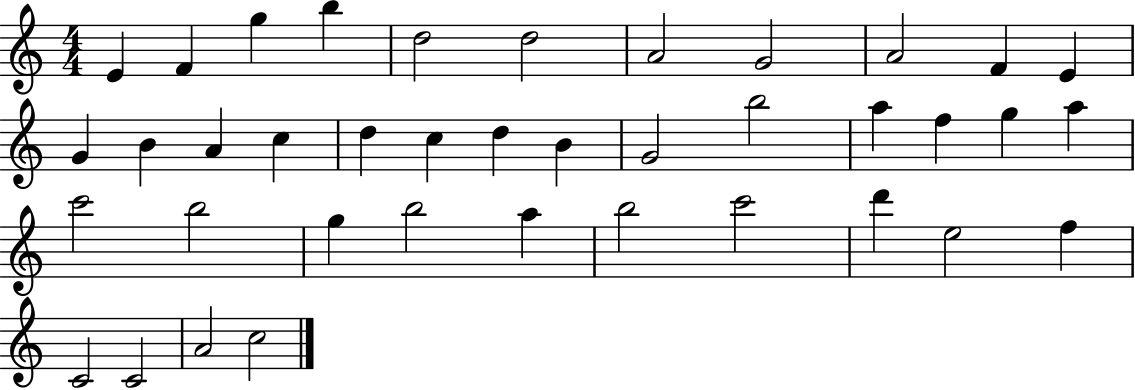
X:1
T:
M:4/4
L:1/8
K:C
E2 F2 g2 b2 | d4 d4 | A4 G4 | A4 F2 E2 |
G2 B2 A2 c2 | d2 c2 d2 B2 | G4 b4 | a2 f2 g2 a2 |
c'4 b4 | g2 b4 a2 | b4 c'4 | d'2 e4 f2 |
C4 C4 | A4 c4 |]